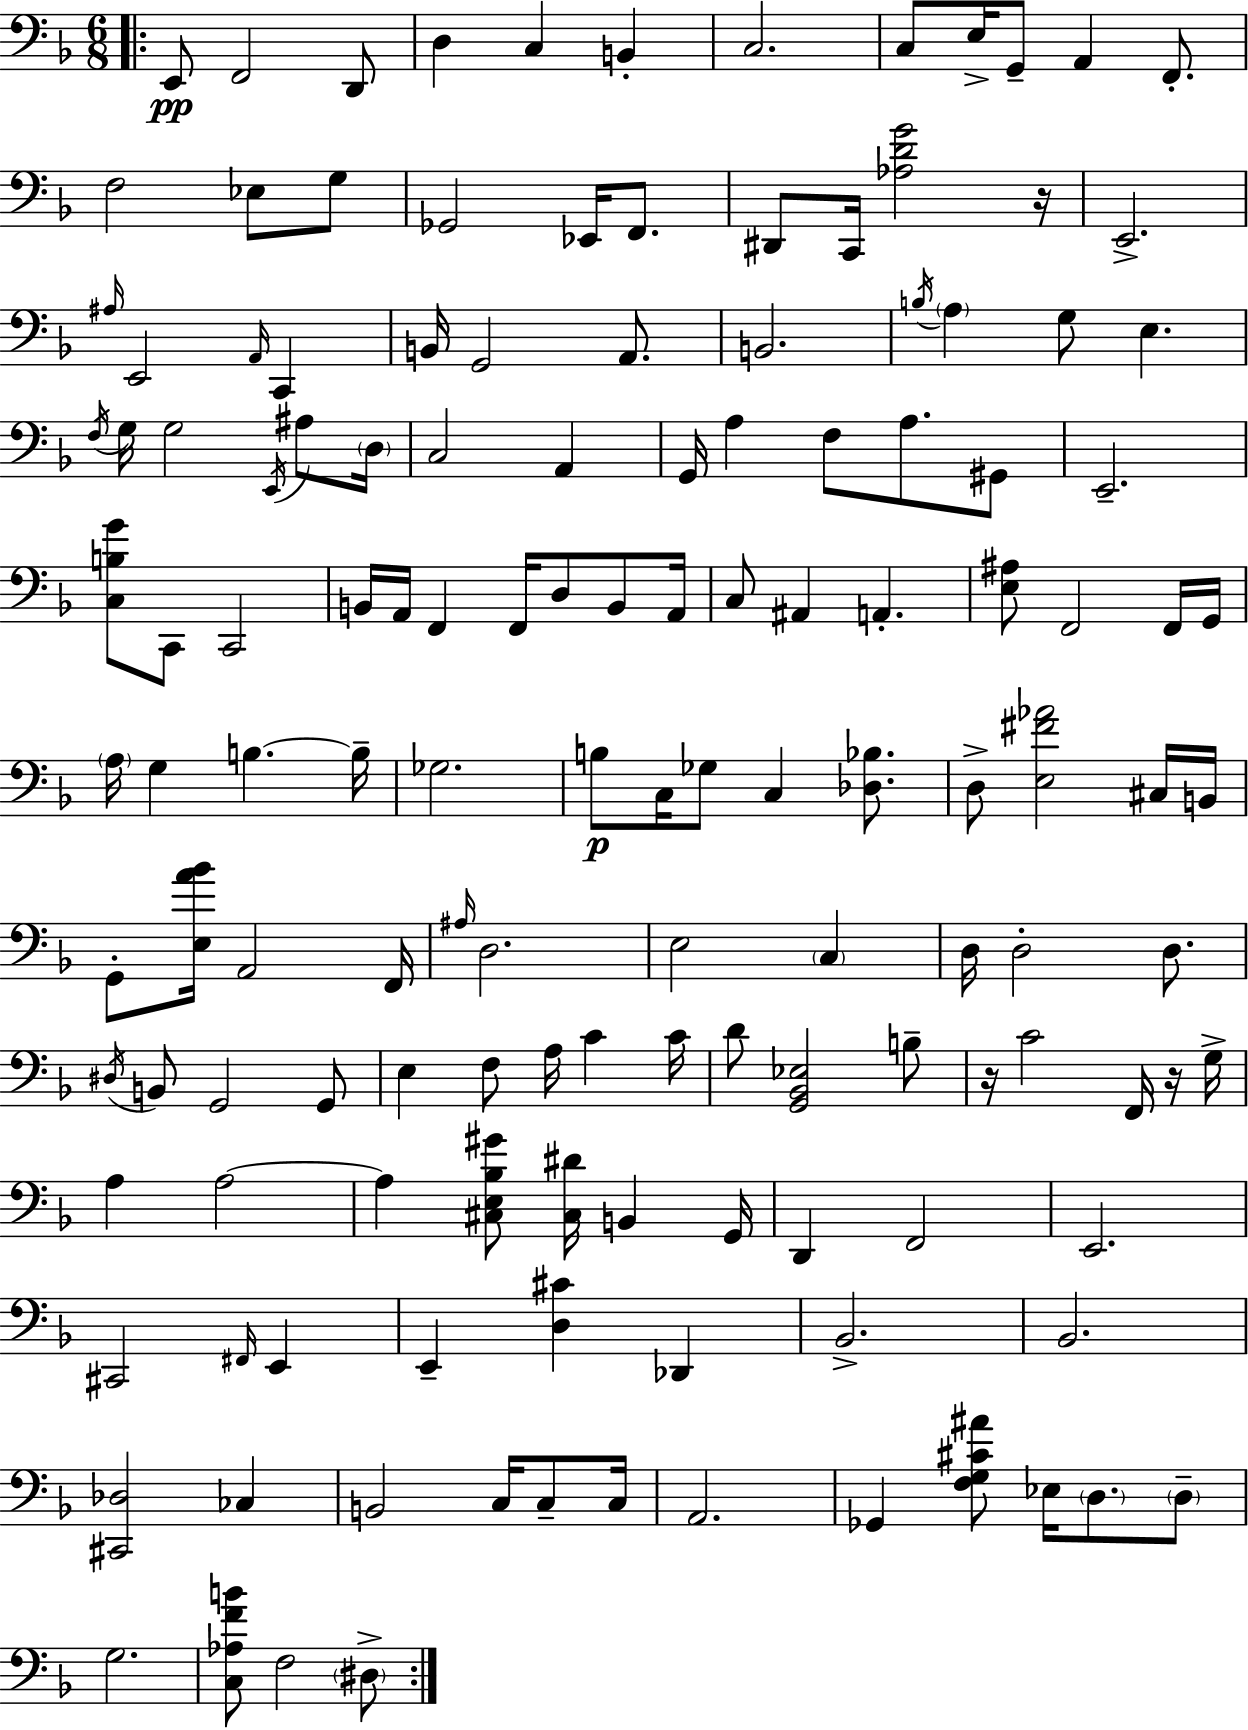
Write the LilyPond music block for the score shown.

{
  \clef bass
  \numericTimeSignature
  \time 6/8
  \key d \minor
  \repeat volta 2 { \bar ".|:" e,8\pp f,2 d,8 | d4 c4 b,4-. | c2. | c8 e16-> g,8-- a,4 f,8.-. | \break f2 ees8 g8 | ges,2 ees,16 f,8. | dis,8 c,16 <aes d' g'>2 r16 | e,2.-> | \break \grace { ais16 } e,2 \grace { a,16 } c,4 | b,16 g,2 a,8. | b,2. | \acciaccatura { b16 } \parenthesize a4 g8 e4. | \break \acciaccatura { f16 } g16 g2 \acciaccatura { e,16 } ais8 \parenthesize d16 | c2 a,4 | g,16 a4 f8 a8. gis,8 | e,2.-- | \break <c b g'>8 c,8 c,2 | b,16 a,16 f,4 f,16 d8 b,8 a,16 | c8 ais,4 a,4.-. | <e ais>8 f,2 f,16 g,16 | \break \parenthesize a16 g4 b4.~ b16-- | ges2. | b8\p c16 ges8 c4 <des bes>8. | d8-> <e fis' aes'>2 cis16 b,16 | \break g,8-. <e a' bes'>16 a,2 f,16 | \grace { ais16 } d2. | e2 \parenthesize c4 | d16 d2-. d8. | \break \acciaccatura { dis16 } b,8 g,2 g,8 | e4 f8 a16 c'4 c'16 | d'8 <g, bes, ees>2 b8-- | r16 c'2 f,16 r16 g16-> | \break a4 a2~ | a4 <cis e bes gis'>8 <cis dis'>16 b,4 g,16 | d,4 f,2 | e,2. | \break cis,2 \grace { fis,16 } e,4 | e,4-- <d cis'>4 des,4 | bes,2.-> | bes,2. | \break <cis, des>2 ces4 | b,2 c16 c8-- c16 | a,2. | ges,4 <f g cis' ais'>8 ees16 \parenthesize d8. \parenthesize d8-- | \break g2. | <c aes f' b'>8 f2 \parenthesize dis8-> | }
}